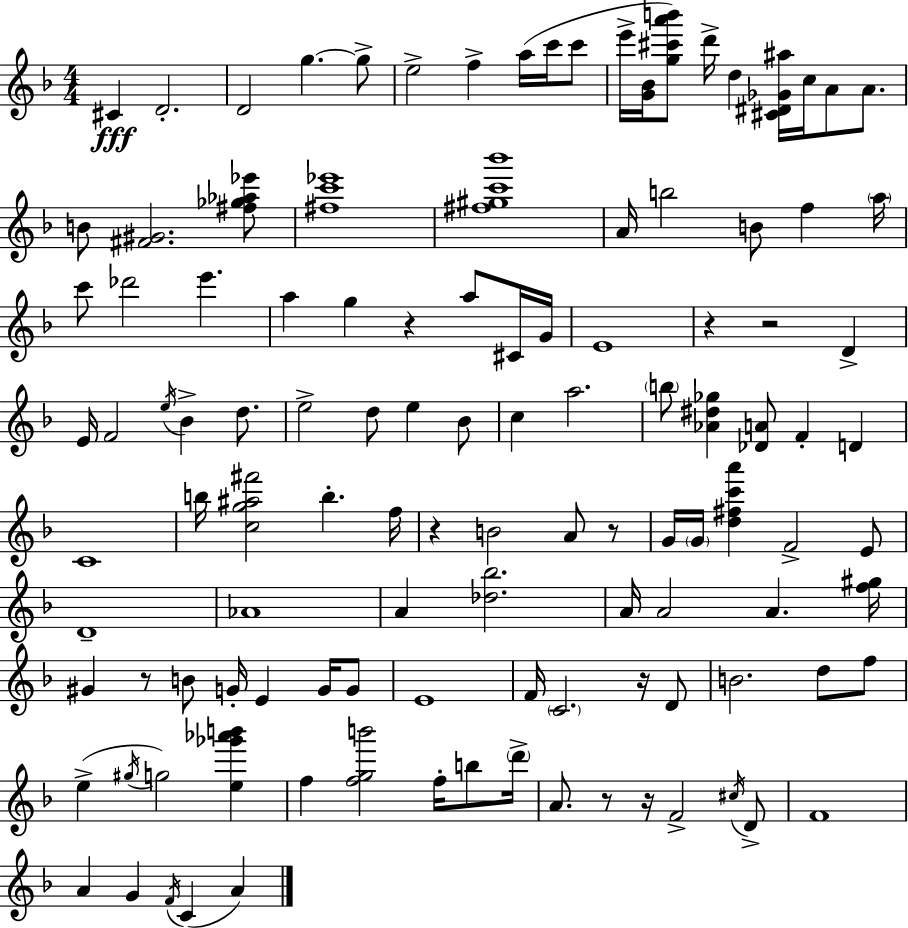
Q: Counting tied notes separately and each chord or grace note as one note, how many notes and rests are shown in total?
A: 116